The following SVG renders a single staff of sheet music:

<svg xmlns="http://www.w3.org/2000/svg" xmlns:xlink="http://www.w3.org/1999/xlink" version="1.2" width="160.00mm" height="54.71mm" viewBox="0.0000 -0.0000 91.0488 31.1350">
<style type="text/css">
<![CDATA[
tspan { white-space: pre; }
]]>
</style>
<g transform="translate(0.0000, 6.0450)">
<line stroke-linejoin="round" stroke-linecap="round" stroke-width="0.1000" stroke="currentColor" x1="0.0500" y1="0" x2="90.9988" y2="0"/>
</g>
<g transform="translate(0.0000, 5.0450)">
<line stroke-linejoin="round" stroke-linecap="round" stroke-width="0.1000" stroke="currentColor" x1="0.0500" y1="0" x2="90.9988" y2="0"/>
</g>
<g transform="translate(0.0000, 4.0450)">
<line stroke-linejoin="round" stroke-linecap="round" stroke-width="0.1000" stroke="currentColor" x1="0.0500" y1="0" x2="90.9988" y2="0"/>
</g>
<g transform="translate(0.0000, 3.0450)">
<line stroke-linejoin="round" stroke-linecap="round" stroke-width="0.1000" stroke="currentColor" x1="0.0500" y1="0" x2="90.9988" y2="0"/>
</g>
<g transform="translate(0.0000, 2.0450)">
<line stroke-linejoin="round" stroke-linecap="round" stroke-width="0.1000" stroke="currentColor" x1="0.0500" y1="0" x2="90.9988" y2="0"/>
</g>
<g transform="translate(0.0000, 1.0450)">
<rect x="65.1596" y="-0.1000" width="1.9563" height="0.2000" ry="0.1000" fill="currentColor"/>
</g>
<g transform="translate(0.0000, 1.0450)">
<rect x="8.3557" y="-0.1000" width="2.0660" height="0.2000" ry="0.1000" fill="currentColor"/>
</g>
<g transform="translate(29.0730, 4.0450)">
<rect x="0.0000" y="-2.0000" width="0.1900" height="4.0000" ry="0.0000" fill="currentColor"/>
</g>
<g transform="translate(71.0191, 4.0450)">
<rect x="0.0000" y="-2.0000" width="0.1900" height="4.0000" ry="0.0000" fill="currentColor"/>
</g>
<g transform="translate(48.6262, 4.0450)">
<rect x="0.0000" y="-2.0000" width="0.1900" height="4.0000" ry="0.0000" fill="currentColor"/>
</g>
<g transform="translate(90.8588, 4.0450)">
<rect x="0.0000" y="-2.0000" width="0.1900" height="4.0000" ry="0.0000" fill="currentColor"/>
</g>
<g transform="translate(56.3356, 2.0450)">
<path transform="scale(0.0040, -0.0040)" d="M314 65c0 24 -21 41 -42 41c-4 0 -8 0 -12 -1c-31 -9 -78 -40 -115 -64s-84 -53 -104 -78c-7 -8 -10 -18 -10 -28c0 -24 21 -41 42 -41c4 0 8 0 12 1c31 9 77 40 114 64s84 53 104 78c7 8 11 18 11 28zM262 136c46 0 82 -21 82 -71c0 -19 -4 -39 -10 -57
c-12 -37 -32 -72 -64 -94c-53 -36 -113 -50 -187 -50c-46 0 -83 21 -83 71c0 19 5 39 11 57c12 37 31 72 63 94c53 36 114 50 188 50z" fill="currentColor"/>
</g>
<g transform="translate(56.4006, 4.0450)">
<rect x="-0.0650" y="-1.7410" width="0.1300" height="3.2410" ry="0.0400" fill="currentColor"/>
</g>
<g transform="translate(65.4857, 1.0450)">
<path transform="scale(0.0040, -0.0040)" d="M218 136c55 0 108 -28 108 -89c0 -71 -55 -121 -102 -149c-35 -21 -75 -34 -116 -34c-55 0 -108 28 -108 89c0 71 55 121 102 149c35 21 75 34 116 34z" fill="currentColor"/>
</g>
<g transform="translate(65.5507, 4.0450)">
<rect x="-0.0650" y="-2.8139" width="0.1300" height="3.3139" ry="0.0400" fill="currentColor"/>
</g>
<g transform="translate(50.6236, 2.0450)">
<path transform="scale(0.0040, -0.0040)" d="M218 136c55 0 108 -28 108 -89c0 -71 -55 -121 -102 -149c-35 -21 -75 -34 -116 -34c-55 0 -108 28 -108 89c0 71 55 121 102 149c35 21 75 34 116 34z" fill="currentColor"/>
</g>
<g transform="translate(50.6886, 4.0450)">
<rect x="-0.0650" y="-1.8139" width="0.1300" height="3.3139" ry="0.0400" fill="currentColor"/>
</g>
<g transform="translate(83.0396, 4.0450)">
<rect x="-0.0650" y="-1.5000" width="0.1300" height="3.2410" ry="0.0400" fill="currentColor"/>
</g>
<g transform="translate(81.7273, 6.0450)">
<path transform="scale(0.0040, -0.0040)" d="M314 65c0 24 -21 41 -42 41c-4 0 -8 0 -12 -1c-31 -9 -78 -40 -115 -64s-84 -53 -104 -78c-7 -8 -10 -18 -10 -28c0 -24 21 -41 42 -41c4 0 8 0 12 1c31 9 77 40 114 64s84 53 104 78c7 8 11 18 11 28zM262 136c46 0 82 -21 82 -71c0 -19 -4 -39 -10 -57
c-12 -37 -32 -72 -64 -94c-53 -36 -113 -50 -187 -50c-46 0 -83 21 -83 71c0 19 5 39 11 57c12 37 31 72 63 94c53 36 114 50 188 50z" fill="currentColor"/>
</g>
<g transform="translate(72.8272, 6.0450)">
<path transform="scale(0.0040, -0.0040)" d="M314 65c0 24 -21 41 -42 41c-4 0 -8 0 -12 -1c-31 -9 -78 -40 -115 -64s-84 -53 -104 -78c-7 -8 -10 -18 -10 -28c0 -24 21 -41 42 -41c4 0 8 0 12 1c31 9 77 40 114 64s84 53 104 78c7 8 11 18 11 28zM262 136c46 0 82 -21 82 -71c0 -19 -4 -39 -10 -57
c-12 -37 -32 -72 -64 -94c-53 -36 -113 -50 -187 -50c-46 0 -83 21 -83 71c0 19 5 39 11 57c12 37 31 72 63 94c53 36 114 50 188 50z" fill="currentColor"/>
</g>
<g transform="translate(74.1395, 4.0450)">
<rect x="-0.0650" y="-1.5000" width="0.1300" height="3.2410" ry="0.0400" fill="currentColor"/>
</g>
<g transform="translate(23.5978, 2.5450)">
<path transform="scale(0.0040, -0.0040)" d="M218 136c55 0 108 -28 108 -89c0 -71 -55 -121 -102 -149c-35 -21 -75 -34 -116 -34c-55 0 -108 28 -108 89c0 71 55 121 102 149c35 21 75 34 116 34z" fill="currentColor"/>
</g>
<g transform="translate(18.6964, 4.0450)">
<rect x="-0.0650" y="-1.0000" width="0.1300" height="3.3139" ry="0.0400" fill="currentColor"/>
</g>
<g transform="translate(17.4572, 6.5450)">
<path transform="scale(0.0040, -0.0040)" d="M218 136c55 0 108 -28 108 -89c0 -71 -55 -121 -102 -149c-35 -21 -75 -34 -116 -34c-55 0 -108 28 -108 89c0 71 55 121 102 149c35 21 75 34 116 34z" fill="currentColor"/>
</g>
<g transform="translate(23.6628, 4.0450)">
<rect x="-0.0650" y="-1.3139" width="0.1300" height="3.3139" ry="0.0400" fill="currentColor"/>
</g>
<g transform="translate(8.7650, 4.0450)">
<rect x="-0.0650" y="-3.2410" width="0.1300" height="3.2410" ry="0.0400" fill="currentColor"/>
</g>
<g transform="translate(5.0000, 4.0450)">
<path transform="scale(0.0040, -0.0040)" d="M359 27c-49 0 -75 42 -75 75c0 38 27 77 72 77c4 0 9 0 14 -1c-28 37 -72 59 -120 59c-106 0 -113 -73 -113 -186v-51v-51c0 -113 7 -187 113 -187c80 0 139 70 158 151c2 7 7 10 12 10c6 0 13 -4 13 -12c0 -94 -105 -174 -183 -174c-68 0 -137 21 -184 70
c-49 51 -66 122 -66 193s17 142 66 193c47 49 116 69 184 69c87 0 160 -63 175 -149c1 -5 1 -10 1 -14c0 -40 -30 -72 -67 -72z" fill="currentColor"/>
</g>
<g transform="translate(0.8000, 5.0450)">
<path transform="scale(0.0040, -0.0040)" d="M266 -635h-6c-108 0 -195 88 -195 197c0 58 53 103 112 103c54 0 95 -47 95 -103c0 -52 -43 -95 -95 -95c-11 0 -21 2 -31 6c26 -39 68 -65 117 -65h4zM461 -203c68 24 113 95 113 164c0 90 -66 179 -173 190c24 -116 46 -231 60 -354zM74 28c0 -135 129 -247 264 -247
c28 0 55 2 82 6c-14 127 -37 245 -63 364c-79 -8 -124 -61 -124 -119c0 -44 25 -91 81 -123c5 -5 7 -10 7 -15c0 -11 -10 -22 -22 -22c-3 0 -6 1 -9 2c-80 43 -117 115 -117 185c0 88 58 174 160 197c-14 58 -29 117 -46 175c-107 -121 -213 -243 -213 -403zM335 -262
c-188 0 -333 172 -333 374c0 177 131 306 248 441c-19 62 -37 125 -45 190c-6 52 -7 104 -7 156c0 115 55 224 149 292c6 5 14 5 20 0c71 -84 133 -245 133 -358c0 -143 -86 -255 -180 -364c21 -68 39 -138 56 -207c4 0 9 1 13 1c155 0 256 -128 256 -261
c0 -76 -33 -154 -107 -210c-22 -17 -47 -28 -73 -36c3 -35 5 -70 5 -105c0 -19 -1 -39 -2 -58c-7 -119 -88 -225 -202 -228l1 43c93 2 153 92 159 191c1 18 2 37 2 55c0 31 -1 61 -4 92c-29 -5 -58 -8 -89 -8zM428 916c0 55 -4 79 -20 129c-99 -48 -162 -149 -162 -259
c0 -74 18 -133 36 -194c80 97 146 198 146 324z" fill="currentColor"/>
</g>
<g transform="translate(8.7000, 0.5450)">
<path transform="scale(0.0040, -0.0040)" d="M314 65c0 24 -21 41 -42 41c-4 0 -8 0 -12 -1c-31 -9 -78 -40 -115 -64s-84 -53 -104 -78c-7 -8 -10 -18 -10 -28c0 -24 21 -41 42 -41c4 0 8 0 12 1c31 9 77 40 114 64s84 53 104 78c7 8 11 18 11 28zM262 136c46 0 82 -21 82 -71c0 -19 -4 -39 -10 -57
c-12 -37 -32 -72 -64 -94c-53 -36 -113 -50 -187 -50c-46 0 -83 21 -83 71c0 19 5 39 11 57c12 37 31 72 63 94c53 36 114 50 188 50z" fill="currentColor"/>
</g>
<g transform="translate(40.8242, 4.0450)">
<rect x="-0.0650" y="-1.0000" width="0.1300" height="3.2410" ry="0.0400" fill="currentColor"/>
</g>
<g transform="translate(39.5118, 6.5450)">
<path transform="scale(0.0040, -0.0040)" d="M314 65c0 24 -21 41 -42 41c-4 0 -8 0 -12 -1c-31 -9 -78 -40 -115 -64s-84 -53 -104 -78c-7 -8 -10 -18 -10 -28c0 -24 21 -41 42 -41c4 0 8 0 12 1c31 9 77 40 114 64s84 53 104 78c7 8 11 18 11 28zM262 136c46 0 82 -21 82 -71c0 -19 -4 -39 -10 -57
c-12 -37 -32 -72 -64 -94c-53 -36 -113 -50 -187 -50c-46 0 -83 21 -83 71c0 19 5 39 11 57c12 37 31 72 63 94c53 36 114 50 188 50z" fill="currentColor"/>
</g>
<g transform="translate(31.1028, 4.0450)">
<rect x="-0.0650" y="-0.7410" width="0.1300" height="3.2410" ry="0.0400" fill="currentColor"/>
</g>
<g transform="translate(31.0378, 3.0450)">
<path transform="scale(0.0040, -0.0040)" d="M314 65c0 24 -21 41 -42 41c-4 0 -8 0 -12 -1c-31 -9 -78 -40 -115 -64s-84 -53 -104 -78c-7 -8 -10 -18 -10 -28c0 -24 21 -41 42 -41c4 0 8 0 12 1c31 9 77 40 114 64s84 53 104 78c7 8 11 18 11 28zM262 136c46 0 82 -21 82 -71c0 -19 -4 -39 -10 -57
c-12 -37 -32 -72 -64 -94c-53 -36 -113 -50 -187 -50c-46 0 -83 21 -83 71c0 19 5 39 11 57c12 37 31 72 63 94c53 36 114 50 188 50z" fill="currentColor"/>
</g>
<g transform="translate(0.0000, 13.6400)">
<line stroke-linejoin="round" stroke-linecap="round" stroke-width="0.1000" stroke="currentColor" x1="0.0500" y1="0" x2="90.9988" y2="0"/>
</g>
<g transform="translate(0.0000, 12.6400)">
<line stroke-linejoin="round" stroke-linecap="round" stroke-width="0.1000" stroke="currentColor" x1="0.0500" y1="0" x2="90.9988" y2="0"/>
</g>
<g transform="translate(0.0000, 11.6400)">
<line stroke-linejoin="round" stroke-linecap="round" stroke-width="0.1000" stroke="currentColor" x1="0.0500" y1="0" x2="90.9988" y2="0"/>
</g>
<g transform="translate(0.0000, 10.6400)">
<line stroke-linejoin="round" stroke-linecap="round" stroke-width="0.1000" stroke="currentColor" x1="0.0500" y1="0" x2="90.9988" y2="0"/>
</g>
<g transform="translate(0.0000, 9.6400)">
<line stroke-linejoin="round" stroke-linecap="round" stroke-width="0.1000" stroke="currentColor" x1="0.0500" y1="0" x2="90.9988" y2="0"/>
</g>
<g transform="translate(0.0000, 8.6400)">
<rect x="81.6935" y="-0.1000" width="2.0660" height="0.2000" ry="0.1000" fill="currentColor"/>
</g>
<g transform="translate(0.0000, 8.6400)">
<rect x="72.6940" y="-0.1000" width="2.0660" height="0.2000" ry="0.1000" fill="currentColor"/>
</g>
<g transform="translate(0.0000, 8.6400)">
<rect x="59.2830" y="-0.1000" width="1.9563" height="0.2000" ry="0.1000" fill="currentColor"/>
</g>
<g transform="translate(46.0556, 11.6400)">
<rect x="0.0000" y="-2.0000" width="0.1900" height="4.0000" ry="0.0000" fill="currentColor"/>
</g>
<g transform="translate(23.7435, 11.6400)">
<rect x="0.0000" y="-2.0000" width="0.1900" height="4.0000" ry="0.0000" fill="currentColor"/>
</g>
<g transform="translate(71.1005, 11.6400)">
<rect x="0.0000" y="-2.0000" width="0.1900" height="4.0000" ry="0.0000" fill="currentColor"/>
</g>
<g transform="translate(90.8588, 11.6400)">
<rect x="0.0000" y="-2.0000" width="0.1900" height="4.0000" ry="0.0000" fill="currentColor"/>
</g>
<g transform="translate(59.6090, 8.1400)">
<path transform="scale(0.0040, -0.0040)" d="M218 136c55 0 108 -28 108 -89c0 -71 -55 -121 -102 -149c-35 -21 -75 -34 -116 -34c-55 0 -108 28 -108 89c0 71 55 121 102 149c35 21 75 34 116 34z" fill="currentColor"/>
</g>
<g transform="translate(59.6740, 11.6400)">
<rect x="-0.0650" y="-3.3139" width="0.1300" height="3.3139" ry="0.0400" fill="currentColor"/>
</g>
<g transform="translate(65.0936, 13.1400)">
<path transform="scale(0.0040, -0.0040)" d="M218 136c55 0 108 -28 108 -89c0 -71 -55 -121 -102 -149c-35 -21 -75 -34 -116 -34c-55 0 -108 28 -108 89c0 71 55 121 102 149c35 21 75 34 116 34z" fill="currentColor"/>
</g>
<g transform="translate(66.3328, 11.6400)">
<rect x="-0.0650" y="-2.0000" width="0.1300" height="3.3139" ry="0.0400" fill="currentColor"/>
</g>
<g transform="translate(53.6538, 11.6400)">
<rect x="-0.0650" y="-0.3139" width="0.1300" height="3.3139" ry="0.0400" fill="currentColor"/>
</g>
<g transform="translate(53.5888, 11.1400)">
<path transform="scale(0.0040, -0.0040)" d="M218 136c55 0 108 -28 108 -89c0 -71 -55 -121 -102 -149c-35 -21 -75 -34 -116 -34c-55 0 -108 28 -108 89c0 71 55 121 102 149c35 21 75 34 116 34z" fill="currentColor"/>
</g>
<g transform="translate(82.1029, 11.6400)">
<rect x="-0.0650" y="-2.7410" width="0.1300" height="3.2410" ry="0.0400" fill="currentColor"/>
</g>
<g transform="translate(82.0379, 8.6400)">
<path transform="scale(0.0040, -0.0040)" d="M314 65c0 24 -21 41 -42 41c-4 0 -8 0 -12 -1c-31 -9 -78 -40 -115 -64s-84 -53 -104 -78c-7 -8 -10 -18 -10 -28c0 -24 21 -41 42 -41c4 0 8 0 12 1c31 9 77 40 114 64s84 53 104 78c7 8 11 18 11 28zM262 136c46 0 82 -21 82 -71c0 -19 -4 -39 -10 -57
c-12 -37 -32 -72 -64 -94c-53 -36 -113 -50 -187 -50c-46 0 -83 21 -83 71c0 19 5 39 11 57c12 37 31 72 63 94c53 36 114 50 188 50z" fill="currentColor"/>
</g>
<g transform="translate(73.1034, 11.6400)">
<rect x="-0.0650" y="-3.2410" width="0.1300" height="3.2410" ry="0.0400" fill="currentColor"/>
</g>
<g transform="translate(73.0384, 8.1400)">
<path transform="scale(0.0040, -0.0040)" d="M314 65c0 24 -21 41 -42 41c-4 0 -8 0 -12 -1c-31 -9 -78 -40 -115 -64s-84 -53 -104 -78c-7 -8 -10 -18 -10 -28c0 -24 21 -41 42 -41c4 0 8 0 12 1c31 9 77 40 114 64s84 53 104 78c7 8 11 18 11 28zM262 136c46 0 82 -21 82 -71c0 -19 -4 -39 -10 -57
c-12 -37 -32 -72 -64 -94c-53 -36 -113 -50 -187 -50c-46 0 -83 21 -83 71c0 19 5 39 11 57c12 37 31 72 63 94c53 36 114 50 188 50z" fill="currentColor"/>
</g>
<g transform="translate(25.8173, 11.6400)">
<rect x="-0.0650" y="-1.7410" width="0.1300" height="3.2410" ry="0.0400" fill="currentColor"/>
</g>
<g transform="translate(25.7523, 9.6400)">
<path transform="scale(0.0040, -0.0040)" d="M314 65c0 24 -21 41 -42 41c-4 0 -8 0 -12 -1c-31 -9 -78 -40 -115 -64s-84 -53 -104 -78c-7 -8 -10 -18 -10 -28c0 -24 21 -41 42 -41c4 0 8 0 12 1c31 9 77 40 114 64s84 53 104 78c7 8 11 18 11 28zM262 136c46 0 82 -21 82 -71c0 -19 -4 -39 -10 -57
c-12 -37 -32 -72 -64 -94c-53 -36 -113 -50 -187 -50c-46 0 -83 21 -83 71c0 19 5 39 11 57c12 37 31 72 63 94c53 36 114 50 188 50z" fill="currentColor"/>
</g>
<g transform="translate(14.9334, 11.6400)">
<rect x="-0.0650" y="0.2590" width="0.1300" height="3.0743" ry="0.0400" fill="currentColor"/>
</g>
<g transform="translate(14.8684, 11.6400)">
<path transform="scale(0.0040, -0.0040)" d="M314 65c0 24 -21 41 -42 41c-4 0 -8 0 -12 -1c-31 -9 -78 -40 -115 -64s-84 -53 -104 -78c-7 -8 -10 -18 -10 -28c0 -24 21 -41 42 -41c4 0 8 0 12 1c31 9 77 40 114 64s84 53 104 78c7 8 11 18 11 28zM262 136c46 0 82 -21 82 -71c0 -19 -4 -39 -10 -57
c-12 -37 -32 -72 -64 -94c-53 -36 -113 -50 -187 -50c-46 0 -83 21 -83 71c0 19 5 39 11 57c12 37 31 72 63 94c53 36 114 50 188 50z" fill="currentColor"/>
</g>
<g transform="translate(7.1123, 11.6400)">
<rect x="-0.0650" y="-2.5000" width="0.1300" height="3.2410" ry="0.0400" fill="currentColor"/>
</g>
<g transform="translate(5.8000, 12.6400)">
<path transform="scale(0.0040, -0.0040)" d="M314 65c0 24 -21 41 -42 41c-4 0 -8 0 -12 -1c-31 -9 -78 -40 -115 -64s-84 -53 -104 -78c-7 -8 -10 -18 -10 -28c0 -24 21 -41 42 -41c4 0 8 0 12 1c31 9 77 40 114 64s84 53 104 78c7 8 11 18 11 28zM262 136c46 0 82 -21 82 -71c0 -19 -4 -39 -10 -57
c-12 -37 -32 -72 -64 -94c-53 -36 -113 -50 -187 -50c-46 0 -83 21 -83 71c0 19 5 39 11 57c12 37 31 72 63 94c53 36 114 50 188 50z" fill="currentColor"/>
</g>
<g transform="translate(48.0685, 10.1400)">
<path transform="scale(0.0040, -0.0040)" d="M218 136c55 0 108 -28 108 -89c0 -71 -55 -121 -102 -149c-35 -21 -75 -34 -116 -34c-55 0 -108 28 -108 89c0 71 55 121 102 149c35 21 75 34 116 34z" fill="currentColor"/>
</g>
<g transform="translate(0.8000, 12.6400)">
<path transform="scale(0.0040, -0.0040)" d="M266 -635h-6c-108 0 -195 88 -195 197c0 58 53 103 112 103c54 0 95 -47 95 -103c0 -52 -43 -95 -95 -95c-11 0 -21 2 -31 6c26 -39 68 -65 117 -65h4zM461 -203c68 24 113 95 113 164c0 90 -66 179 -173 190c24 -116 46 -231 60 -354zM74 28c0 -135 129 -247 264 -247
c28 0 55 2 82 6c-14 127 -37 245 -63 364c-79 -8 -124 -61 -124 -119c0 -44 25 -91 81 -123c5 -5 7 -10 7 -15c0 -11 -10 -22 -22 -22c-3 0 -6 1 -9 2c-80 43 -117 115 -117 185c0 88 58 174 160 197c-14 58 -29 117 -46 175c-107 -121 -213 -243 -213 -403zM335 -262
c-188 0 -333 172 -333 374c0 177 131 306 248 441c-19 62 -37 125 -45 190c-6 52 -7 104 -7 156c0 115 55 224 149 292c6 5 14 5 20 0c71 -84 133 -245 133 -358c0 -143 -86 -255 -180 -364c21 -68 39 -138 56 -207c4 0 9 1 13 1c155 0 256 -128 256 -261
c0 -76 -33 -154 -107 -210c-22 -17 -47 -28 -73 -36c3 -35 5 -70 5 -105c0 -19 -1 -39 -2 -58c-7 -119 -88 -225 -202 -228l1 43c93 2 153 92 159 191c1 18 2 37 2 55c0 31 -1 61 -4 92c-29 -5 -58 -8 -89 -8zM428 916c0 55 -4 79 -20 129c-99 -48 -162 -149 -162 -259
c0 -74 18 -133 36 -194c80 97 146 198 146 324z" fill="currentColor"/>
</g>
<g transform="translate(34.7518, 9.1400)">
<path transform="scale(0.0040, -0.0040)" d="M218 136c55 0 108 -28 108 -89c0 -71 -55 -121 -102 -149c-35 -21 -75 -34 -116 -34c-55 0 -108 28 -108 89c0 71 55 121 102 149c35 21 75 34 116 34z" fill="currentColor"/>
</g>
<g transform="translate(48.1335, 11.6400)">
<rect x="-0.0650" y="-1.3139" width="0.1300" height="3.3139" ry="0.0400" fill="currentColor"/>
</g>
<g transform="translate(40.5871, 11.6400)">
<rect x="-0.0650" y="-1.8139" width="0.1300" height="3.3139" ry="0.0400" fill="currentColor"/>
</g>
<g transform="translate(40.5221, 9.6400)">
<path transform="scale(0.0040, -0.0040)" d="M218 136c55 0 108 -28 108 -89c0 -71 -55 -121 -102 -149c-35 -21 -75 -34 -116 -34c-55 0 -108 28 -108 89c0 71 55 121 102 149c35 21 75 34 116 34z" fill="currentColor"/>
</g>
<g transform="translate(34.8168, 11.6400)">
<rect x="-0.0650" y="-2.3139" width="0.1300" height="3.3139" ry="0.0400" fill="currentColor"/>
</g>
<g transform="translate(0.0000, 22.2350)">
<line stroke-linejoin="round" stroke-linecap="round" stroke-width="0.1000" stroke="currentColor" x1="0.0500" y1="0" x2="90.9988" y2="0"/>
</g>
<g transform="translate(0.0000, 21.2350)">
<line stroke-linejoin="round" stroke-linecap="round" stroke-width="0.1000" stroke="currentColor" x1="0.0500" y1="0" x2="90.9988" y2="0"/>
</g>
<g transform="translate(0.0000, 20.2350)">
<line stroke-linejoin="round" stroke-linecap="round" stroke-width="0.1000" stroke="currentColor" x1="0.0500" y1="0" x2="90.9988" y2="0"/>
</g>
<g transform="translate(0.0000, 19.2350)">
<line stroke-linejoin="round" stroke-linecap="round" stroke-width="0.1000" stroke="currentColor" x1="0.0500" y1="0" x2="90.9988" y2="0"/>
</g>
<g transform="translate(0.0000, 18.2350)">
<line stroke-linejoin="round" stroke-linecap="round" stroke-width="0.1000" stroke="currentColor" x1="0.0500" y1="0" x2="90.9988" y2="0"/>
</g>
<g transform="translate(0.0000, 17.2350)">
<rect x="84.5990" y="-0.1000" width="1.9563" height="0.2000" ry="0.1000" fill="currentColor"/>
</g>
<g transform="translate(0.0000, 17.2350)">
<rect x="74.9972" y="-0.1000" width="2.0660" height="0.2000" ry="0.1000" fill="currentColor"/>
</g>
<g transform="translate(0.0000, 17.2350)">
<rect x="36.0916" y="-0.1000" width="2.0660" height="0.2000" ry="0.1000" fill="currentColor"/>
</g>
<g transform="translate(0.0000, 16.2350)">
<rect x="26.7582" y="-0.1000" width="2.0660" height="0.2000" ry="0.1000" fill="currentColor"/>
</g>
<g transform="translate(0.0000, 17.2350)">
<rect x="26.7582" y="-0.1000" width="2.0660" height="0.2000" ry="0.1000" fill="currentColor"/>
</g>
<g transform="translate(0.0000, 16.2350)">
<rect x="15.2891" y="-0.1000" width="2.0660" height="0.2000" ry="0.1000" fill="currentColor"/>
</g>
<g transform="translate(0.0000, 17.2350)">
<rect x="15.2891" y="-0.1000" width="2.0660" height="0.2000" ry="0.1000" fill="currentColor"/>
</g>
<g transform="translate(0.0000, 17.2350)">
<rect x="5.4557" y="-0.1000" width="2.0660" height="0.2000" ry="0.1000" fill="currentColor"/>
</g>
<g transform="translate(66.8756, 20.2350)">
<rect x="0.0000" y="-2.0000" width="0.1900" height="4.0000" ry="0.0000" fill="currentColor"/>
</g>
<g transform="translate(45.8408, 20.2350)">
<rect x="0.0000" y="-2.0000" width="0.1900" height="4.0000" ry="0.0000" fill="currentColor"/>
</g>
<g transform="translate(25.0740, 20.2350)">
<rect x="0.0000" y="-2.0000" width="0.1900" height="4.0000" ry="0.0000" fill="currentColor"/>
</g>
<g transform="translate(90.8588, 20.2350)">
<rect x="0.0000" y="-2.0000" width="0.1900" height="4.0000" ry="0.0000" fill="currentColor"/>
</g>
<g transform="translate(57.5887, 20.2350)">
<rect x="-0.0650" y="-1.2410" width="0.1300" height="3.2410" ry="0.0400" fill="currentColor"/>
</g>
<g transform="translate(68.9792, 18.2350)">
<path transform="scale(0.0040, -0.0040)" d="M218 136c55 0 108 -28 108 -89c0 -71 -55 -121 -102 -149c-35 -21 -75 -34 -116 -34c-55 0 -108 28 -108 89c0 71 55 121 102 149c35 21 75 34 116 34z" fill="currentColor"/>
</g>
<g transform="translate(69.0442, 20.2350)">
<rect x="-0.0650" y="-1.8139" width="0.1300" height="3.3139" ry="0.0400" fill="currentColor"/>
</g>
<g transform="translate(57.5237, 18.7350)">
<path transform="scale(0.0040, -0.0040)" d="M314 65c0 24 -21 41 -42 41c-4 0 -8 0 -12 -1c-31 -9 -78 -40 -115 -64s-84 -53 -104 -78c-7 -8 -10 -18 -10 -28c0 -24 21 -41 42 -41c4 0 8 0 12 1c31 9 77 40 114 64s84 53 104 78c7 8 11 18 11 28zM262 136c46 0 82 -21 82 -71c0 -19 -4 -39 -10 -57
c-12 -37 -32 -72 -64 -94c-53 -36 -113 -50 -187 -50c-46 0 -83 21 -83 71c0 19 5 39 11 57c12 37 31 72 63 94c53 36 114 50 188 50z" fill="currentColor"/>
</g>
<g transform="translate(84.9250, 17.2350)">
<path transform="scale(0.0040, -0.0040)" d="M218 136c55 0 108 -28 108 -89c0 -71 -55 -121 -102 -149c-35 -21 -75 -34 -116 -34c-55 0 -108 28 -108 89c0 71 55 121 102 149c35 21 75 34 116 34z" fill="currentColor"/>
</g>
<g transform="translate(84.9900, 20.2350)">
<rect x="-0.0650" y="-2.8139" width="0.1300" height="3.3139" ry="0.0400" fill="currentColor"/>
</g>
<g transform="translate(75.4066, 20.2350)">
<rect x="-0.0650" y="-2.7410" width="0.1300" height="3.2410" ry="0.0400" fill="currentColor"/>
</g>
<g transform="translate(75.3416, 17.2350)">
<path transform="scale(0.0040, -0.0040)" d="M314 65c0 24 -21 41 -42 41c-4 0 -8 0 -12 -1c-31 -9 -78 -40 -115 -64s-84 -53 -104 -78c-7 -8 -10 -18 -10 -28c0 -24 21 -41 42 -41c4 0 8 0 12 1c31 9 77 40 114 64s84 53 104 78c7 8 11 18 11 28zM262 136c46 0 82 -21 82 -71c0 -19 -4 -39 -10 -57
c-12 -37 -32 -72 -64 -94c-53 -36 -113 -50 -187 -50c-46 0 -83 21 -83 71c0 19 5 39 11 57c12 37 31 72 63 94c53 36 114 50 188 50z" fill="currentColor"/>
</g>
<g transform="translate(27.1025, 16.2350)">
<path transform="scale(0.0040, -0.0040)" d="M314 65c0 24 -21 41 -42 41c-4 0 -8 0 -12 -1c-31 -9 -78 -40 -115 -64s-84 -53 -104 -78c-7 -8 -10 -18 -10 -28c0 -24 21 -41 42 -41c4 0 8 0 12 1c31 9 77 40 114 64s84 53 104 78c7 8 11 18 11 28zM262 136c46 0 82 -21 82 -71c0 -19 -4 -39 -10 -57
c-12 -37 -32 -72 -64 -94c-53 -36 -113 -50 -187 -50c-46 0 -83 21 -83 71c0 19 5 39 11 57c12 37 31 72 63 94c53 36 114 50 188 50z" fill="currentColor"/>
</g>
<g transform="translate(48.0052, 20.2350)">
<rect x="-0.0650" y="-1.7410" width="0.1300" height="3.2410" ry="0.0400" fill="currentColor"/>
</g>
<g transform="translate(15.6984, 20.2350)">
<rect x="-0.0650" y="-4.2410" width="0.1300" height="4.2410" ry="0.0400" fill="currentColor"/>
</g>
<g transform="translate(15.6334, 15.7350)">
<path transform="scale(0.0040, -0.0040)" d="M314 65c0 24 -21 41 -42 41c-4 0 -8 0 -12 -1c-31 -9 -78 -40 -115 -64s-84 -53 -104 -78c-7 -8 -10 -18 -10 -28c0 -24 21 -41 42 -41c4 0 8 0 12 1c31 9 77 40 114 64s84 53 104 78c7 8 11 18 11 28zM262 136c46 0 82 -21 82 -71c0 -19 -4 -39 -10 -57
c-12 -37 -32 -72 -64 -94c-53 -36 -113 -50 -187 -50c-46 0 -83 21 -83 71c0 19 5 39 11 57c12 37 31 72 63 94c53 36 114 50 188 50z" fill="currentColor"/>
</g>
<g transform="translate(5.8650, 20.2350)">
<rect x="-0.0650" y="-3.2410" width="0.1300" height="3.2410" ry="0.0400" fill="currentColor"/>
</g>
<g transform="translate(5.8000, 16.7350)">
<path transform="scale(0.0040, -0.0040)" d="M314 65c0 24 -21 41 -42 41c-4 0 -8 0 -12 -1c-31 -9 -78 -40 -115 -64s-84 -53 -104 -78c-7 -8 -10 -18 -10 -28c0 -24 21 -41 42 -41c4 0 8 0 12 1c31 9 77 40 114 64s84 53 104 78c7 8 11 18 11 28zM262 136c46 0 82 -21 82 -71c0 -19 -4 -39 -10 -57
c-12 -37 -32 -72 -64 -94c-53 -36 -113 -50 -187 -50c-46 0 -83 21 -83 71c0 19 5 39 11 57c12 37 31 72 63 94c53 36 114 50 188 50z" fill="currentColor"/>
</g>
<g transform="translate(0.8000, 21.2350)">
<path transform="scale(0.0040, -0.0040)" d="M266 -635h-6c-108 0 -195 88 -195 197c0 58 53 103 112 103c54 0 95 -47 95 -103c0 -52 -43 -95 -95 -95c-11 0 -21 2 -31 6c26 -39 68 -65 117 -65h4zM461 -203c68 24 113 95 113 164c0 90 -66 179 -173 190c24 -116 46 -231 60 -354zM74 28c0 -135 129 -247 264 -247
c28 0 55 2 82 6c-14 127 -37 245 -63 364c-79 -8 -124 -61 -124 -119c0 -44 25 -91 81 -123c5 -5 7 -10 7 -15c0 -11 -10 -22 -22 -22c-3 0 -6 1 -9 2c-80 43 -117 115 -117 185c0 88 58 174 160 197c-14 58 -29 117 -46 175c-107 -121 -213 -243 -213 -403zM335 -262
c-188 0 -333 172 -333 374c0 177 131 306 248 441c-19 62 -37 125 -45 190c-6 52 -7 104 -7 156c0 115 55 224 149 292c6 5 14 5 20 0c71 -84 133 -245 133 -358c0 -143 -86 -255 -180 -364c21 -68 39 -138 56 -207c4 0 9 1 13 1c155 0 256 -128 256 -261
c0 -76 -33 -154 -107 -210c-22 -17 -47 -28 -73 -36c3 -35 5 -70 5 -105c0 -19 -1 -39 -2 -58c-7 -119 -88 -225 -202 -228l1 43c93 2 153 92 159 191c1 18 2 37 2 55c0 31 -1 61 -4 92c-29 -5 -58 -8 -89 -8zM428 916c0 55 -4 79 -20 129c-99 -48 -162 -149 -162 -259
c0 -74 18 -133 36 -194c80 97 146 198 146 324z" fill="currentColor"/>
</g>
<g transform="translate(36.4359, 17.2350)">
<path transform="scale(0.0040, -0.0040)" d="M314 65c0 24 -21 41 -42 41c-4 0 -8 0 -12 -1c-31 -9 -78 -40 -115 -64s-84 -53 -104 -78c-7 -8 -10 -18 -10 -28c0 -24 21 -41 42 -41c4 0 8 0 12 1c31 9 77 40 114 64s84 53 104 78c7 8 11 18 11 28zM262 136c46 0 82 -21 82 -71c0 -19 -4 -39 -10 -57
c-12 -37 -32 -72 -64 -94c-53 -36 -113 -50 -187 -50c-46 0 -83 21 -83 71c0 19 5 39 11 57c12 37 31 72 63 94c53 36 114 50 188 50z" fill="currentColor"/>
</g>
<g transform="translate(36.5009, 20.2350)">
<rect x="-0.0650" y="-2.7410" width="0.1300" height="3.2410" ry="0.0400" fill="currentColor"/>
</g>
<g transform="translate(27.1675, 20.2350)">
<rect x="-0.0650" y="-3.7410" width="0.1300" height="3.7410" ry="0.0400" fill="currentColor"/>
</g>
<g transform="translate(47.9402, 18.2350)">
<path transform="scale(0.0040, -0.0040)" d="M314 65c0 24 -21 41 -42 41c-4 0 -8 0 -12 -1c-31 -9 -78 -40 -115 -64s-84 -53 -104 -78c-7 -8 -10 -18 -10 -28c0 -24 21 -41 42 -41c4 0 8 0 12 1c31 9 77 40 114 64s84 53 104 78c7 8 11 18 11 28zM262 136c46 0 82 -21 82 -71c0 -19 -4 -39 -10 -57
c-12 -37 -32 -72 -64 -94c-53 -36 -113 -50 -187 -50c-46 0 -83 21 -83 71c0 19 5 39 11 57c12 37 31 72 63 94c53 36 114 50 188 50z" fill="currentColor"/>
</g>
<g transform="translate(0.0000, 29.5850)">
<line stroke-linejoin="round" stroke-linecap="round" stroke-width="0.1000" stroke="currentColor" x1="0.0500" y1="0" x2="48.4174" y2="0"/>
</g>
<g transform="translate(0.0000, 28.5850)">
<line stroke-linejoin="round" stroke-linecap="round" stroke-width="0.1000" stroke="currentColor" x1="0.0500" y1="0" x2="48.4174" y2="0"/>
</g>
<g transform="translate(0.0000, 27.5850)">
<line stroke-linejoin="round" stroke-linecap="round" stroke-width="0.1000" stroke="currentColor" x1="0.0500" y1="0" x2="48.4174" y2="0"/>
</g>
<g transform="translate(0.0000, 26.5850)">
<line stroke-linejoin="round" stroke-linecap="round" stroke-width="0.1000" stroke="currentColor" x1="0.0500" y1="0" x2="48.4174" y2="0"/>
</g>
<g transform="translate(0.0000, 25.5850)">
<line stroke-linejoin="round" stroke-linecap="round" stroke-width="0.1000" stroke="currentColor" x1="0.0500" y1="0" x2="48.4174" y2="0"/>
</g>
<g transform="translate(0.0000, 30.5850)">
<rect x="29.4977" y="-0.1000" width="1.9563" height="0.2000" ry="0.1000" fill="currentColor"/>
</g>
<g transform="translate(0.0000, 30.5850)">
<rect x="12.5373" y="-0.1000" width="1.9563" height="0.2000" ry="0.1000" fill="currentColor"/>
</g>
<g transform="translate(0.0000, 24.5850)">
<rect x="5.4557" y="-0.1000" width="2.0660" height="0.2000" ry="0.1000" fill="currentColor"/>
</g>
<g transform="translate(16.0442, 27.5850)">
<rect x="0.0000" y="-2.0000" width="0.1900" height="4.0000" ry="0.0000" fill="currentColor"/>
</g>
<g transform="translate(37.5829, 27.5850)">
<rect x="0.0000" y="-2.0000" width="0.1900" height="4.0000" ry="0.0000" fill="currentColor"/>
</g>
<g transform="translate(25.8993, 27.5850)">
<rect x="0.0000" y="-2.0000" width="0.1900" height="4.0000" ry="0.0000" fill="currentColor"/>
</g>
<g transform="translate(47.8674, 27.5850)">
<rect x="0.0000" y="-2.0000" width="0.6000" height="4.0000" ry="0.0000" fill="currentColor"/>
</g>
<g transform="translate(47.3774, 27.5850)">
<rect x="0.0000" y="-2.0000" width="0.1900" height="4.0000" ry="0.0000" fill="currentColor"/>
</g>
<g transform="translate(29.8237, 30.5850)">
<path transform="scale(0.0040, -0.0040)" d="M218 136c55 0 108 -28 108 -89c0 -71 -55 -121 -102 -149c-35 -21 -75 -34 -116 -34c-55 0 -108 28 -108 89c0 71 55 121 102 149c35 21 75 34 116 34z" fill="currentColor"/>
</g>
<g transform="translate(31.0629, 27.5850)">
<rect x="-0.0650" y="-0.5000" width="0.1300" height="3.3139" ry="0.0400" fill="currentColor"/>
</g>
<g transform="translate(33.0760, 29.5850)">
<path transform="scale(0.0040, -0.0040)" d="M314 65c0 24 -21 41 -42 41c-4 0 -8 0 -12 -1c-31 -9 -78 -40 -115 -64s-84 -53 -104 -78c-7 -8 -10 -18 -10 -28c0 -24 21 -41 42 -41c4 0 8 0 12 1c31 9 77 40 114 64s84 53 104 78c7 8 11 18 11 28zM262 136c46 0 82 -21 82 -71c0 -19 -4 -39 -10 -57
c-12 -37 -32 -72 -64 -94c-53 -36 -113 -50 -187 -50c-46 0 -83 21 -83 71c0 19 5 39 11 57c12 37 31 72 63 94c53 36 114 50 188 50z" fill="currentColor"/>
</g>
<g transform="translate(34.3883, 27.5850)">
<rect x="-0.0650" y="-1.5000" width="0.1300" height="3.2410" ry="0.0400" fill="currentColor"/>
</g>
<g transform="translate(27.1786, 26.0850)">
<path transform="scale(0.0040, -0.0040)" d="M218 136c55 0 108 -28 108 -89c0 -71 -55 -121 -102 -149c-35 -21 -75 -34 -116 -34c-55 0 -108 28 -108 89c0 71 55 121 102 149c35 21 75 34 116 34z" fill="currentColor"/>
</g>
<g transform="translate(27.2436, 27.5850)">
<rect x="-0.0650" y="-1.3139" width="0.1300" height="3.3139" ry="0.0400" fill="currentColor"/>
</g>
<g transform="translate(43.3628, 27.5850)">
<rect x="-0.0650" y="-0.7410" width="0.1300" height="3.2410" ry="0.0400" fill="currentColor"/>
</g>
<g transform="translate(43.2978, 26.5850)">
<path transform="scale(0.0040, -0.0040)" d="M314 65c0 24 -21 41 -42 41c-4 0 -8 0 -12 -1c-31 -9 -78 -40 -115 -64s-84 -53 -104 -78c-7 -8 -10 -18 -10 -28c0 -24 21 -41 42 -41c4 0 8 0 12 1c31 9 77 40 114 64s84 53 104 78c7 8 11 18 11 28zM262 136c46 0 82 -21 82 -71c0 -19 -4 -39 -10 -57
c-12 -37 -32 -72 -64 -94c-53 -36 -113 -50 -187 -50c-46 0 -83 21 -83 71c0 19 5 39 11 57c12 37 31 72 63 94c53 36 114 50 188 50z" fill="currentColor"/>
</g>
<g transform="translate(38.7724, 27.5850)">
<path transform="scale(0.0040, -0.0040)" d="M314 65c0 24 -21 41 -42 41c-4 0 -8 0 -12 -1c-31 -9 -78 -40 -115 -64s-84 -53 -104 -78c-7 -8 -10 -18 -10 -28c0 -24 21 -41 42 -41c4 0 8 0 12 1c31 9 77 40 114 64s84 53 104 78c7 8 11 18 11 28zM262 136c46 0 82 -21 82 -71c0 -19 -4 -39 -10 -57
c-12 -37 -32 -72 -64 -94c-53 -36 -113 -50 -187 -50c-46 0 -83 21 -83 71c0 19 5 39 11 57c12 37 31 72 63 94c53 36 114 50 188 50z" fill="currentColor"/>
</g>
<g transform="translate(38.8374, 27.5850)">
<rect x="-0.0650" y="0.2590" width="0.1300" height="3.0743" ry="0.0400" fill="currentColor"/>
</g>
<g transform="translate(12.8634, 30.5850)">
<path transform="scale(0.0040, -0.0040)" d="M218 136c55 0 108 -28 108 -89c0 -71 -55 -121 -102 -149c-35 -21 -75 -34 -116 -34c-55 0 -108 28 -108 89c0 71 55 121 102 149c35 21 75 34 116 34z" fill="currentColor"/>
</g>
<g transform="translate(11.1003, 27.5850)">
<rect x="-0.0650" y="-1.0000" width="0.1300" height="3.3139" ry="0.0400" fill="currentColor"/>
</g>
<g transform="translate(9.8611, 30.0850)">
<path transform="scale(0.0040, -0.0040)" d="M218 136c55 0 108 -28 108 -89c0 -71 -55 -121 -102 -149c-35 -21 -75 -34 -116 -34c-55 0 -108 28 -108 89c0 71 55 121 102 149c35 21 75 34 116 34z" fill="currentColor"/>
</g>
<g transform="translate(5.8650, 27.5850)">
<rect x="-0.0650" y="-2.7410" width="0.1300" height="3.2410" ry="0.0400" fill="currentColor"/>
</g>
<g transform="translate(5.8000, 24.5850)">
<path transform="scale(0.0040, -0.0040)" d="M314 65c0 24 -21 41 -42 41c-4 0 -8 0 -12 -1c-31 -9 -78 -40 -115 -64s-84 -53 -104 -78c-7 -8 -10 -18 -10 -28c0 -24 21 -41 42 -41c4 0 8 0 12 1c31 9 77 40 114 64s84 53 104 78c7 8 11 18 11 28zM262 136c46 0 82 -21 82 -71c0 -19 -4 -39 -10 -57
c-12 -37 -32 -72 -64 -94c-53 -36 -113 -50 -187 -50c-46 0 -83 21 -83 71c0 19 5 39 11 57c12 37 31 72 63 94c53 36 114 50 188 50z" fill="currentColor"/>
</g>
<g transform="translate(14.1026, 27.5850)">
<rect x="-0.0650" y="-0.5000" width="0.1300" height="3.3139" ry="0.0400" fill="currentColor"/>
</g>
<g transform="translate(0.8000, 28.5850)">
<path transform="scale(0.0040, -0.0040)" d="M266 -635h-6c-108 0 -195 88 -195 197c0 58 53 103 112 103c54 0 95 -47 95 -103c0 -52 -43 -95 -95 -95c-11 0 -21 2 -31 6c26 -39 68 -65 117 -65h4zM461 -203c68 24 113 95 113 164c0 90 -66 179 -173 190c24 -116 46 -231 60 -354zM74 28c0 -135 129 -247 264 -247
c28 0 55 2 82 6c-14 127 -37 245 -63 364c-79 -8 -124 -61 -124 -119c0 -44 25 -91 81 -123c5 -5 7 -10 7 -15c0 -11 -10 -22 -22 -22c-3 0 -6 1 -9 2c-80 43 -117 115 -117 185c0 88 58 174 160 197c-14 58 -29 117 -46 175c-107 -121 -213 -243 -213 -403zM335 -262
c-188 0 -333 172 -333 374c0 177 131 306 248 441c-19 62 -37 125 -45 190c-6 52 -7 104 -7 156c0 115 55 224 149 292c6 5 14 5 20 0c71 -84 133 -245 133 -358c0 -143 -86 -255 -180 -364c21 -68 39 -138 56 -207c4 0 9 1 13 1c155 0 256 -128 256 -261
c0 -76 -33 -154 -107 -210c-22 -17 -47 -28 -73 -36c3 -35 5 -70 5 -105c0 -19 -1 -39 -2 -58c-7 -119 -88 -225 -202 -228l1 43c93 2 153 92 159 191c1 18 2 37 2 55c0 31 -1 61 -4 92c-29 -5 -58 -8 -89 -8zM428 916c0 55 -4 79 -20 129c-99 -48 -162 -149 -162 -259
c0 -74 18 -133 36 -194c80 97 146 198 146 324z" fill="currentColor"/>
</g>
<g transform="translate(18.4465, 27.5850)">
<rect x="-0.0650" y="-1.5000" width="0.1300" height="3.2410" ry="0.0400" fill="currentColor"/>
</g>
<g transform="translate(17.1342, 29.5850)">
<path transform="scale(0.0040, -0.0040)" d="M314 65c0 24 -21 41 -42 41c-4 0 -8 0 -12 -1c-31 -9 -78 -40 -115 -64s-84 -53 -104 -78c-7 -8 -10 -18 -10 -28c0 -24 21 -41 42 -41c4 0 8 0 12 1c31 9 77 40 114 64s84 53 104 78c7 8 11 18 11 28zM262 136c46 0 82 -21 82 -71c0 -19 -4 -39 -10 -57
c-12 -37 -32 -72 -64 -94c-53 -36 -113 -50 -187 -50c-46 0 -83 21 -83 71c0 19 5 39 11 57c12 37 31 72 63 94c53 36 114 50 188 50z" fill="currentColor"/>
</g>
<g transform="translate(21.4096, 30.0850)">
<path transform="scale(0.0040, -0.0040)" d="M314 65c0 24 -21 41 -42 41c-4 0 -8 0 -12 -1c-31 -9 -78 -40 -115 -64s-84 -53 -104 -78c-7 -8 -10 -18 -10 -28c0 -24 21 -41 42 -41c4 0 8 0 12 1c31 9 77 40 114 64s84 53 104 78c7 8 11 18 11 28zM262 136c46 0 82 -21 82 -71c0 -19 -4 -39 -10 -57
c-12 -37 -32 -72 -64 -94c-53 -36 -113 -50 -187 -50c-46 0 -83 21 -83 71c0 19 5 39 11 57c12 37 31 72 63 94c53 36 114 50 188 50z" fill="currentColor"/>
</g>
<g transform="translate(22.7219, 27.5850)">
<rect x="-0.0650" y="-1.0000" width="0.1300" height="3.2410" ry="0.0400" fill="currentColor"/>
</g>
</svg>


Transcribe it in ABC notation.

X:1
T:
M:C
L:1/8
K:C
b4 D2 e2 | d4 D4 | f2 f4 a2 | E4 E4 |
G4 B4 | f4 g2 f2 | e2 c2 b2 F2 | b4 a4 |
b4 d'4 | c'4 a4 | f4 e4 | f2 a4 a2 |
a4 D2 C2 | E4 D4 | e2 C2 E4 | B4 d4 |]